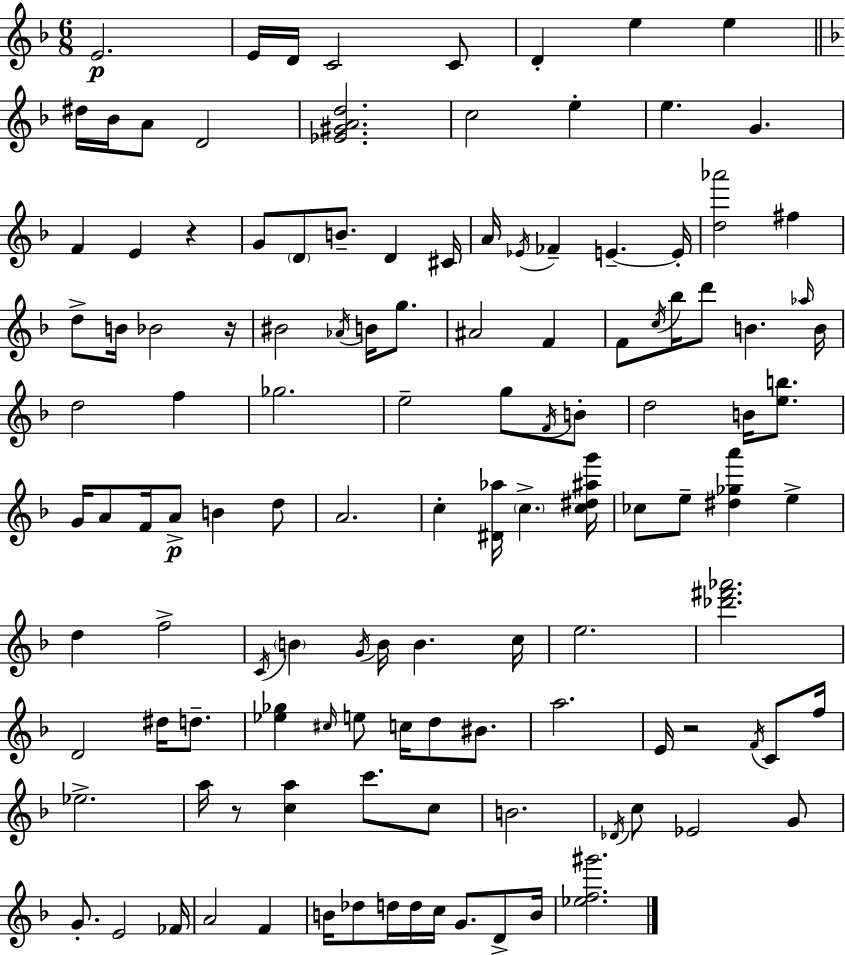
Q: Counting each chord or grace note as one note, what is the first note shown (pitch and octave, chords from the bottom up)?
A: E4